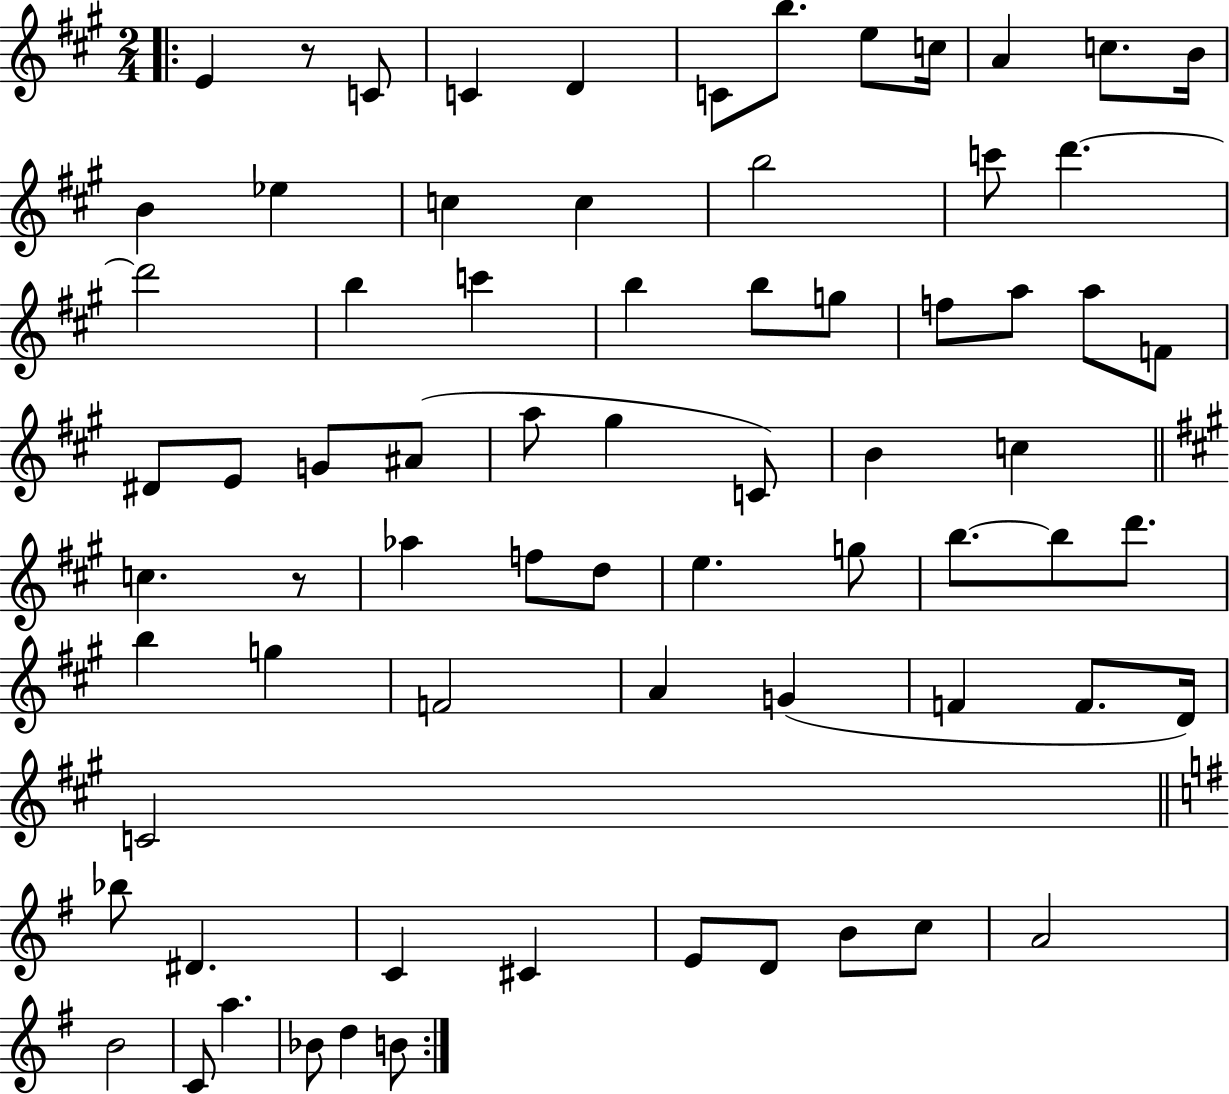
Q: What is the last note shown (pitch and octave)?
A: B4